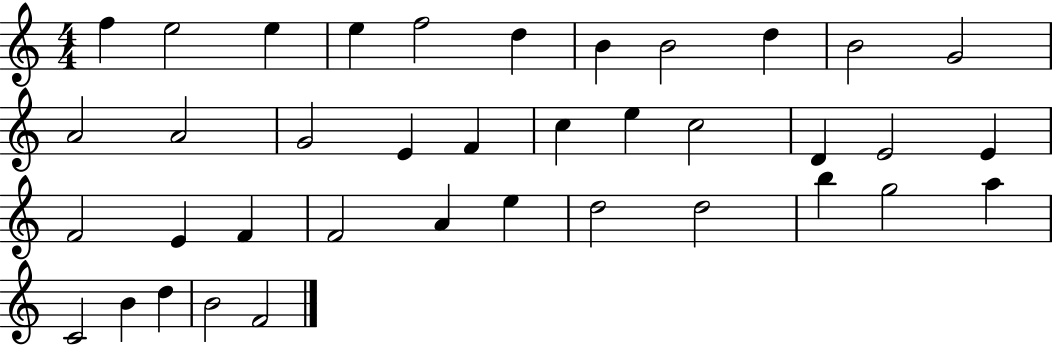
X:1
T:
M:4/4
L:1/8
K:C
f2 e4 e2 | e2 f4 d2 | B2 B4 d2 | B4 G4 |
A4 A4 | G4 E2 F2 | c2 e2 c4 | D2 E4 E2 |
F4 E2 F2 | F4 A2 e2 | d4 d4 | b2 g4 a2 |
C4 B2 d2 | B4 F4 |]